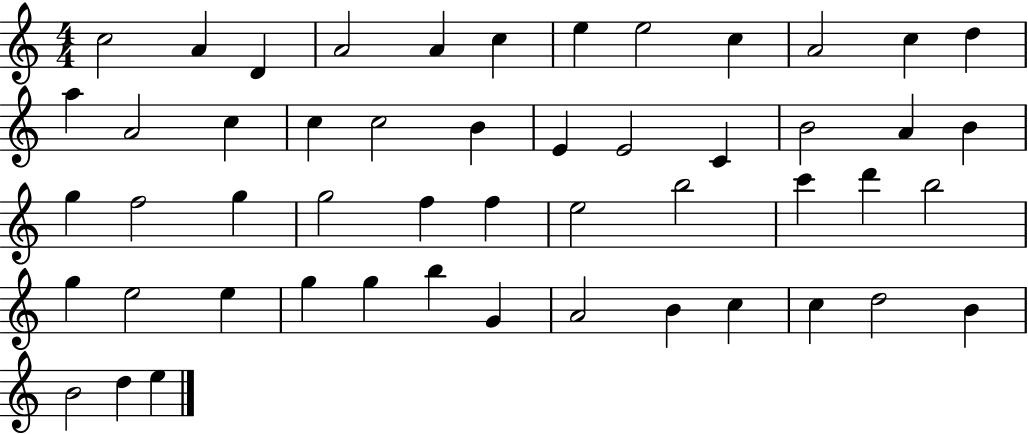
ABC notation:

X:1
T:
M:4/4
L:1/8
K:C
c4 A2 D2 | A4 A2 c2 | e2 e4 c2 | A4 c2 d2 |
a2 A4 c2 | c2 c4 B2 | E2 E4 C2 | B4 A2 B2 |
g2 f4 g2 | g4 f2 f2 | e4 b4 | c'2 d'2 b4 |
g2 e4 e2 | g2 g2 b2 G2 | A4 B2 c2 | c2 d4 B2 |
B4 d2 e2 |]